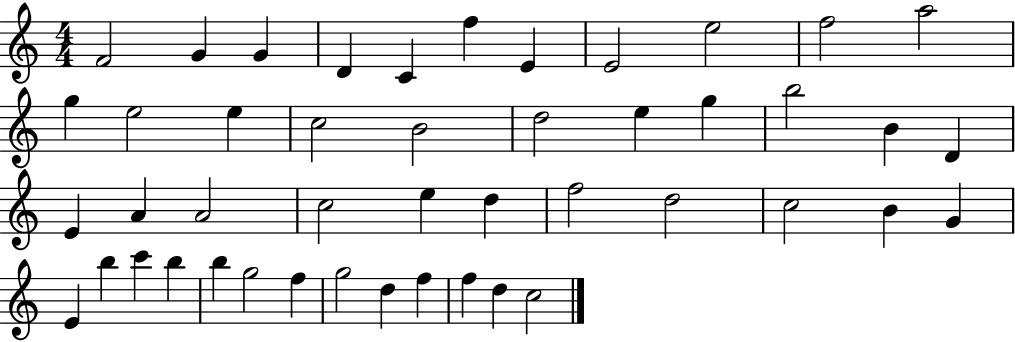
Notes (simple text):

F4/h G4/q G4/q D4/q C4/q F5/q E4/q E4/h E5/h F5/h A5/h G5/q E5/h E5/q C5/h B4/h D5/h E5/q G5/q B5/h B4/q D4/q E4/q A4/q A4/h C5/h E5/q D5/q F5/h D5/h C5/h B4/q G4/q E4/q B5/q C6/q B5/q B5/q G5/h F5/q G5/h D5/q F5/q F5/q D5/q C5/h